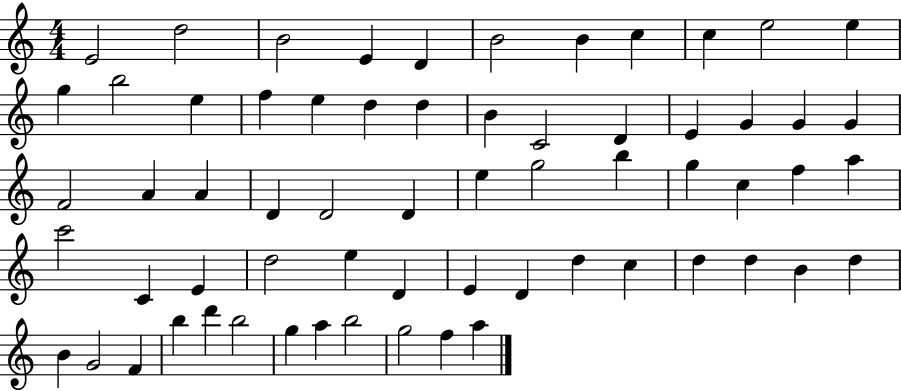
E4/h D5/h B4/h E4/q D4/q B4/h B4/q C5/q C5/q E5/h E5/q G5/q B5/h E5/q F5/q E5/q D5/q D5/q B4/q C4/h D4/q E4/q G4/q G4/q G4/q F4/h A4/q A4/q D4/q D4/h D4/q E5/q G5/h B5/q G5/q C5/q F5/q A5/q C6/h C4/q E4/q D5/h E5/q D4/q E4/q D4/q D5/q C5/q D5/q D5/q B4/q D5/q B4/q G4/h F4/q B5/q D6/q B5/h G5/q A5/q B5/h G5/h F5/q A5/q